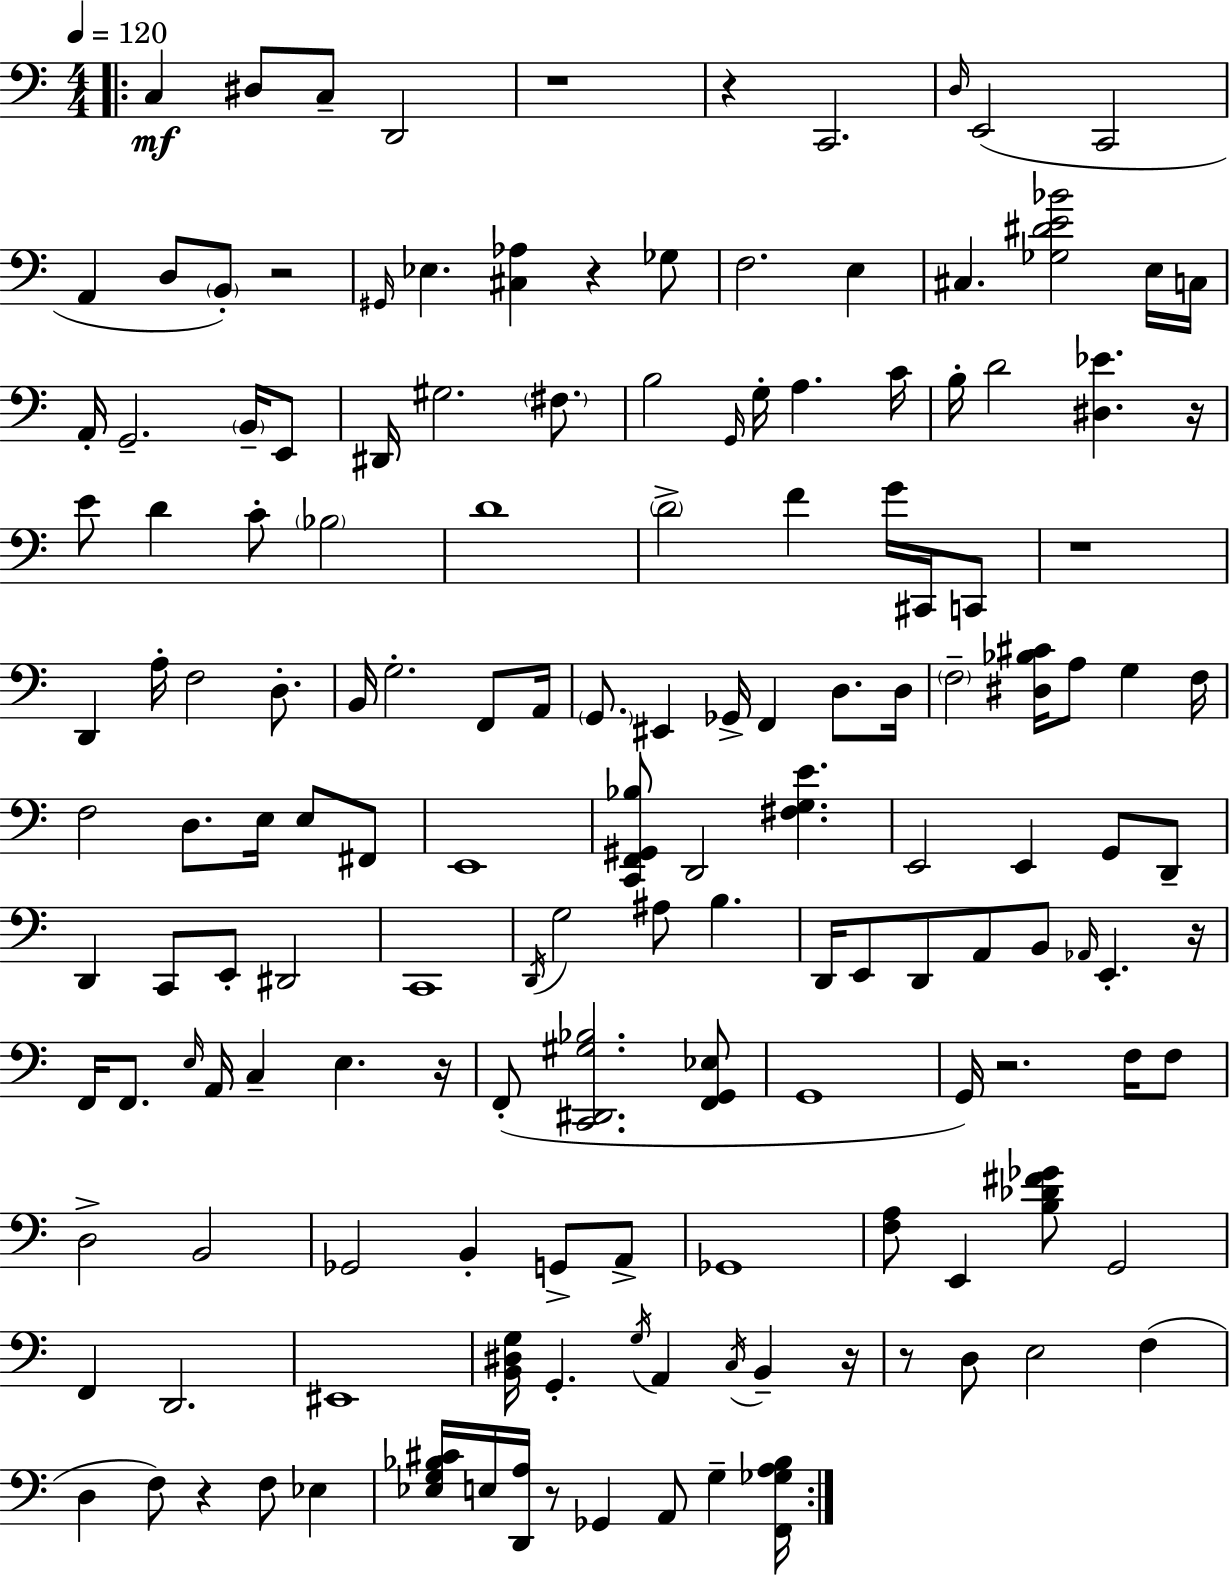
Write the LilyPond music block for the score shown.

{
  \clef bass
  \numericTimeSignature
  \time 4/4
  \key a \minor
  \tempo 4 = 120
  \repeat volta 2 { \bar ".|:" c4\mf dis8 c8-- d,2 | r1 | r4 c,2. | \grace { d16 }( e,2 c,2 | \break a,4 d8 \parenthesize b,8-.) r2 | \grace { gis,16 } ees4. <cis aes>4 r4 ges8 | f2. e4 | cis4. <ges dis' e' bes'>2 e16 c16 | \break a,16-. g,2.-- \parenthesize b,16-- e,8 | dis,16 gis2. \parenthesize fis8. | b2 \grace { g,16 } g16-. a4. c'16 | b16-. d'2 <dis ees'>4. r16 | \break e'8 d'4 c'8-. \parenthesize bes2 | d'1 | \parenthesize d'2-> f'4 g'16 cis,16 c,8 | r1 | \break d,4 a16-. f2 d8.-. | b,16 g2.-. f,8 a,16 | \parenthesize g,8. eis,4 ges,16-> f,4 d8. d16 | \parenthesize f2-- <dis bes cis'>16 a8 g4 f16 | \break f2 d8. e16 e8 fis,8 | e,1 | <c, f, gis, bes>8 d,2 <fis g e'>4. | e,2 e,4 g,8 d,8-- | \break d,4 c,8 e,8-. dis,2 | c,1 | \acciaccatura { d,16 } g2 ais8 b4. | d,16 e,8 d,8 a,8 b,8 \grace { aes,16 } e,4.-. r16 | \break f,16 f,8. \grace { e16 } a,16 c4-- e4. r16 | f,8-.( <c, dis, gis bes>2. <f, g, ees>8 | g,1 | g,16) r2. f16 f8 | \break d2-> b,2 | ges,2 b,4-. g,8-> a,8-> | ges,1 | <f a>8 e,4 <b des' fis' ges'>8 g,2 | \break f,4 d,2. | eis,1 | <b, dis g>16 g,4.-. \acciaccatura { g16 } a,4 \acciaccatura { c16 } b,4-- r16 | r8 d8 e2 f4( | \break d4 f8) r4 f8 ees4 | <ees g bes cis'>16 e16 <d, a>16 r8 ges,4 a,8 g4-- <f, ges a bes>16 | }
}